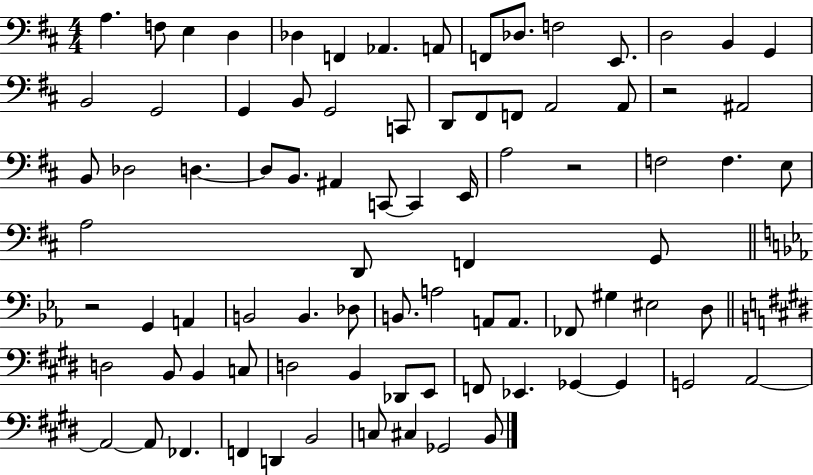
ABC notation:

X:1
T:
M:4/4
L:1/8
K:D clef=bass
A,3 =F, E,2 D,2 | _D,2 =F,,2 _A,,3 =A,, | =F,, _D,3/2 =F,4 E,,3/2 | D,4 B,,2 G,,2 |
B,,4 G,,4 | G,,2 B,, G,,4 =C,, | D,, F,, =F,, A,,4 A,, | z4 ^A,,4 |
B,, _D,4 =D,3- | D, B,,3/2 ^A,,2 =C,,- =C,,2 E,,/2 | A,4 z4 | =F,4 =F,3 E, |
A,4 D,, =F,,2 G,, ||
K:Eb clef=bass
z4 G,,2 =A,,2 | =B,,4 =B,,3 _D, | =B,,3/2 =A,4 =A,, =A,,3/2 | _F,, ^G,2 ^E,4 D, ||
K:E clef=bass
=D,4 B,, B,,2 =C, | =D,4 B,,2 _D,, E,, | =F,, _E,,3 _G,,2- _G,,2 | =G,,4 A,,4- |
A,,4- A,, _F,,3 | =F,,2 =D,,2 B,,4 | =C, ^C,2 _G,,4 B,, |]